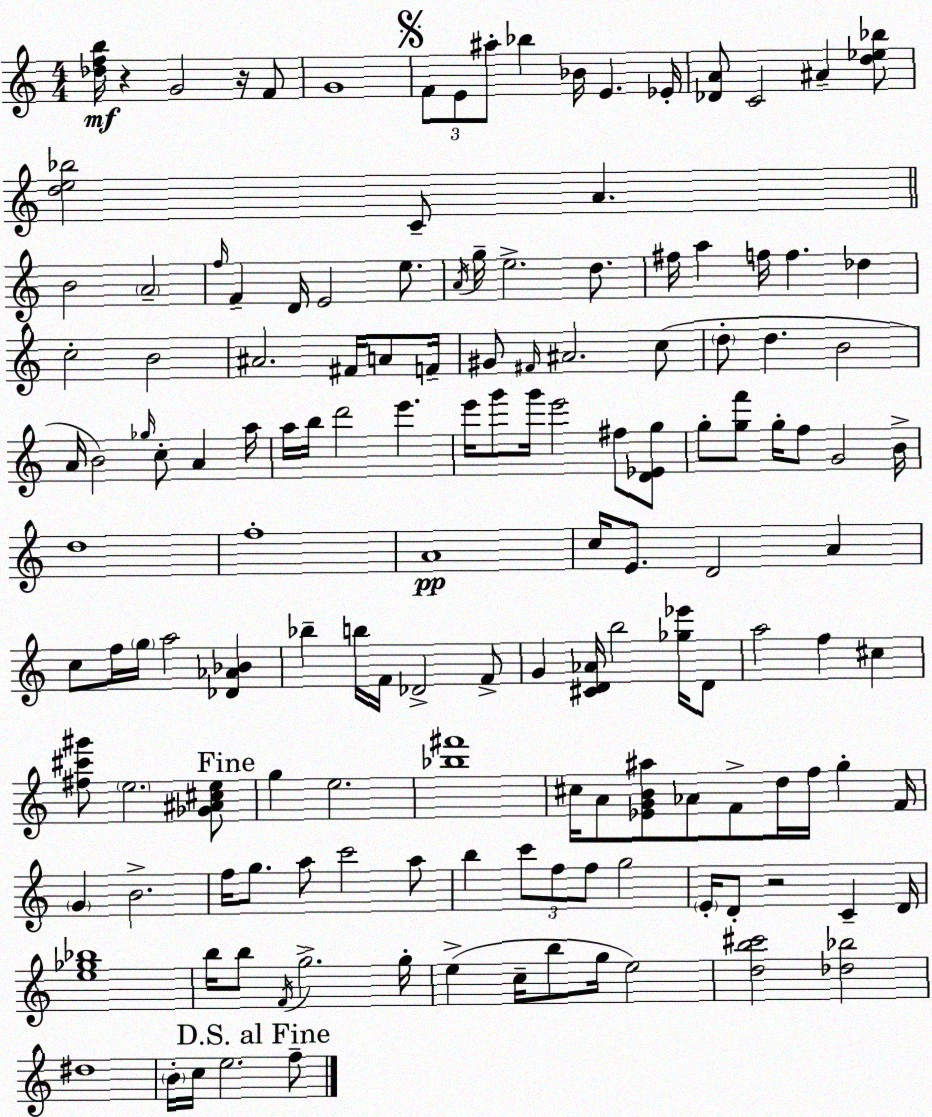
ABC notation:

X:1
T:
M:4/4
L:1/8
K:C
!mf![_dfb]/2 z2 G4 z/2 F | G8 !segno!| (3F E .^a _b2 _B/2 E3 ._E/2 | [_DA] C4 !tenuto!^A2 [=d_e_b] |
[de_b]4 !tenuto!C A3 ||
K:Am
B4 !tenuto!A4 | {f/2} !tenuto!F2 D/2 E4 e3/2 | {/A/2} !tenuto!g/2 !accent!e6 d3/2 | ^f/2 a2 =f/2 =f3 _d2 |
.c4 B4 | ^A6 ^F/2 =A !tenuto!=F/2 | ^G {^F/2} ^A6 (c | .d d3 B4 |
A/2 B4) {_g/2} .c A2 a/2 | a/2 b/2 d'4 e'3 | e'/2 g' g'/2 e'4 ^f [D_Eg] | .g [gf'] .g/2 f G4 !accent!B/2 |
d8 | .f8 | !pp!A8 | c/2 E3/2 D4 A2 |
c f/2 g/2 a4 [_D_A_B]2 | !tenuto!_b2 =b/2 F/2 !accent!_D4 !accent!F | G2 [^CD_A]/2 b4 [_g_e']/2 D | a4 f2 ^c2 |
[^f^c'^g'] e6 [_G^A^ce] "^Fine"| g2 e6 | [_b^f']8 | ^c/2 A [_EGB^a] _A !accent!F d/2 f/2 .g2 F/2 |
G2 !accent!B6 | f/2 g3/2 a c'4 a | b2 (3c' f f g4 | .E/2 .D z4 !tenuto!C2 D/2 |
[e_g_b]8 | b/2 b {/F/2} !accent!g6 .g/2 | (!accent!e2 !tenuto!c/2 b g/2 e4) | [db^c']4 [_d_b]4 |
^d8 | .B/2 c/2 e6 !tenuto!f "^D.S. al Fine"|]